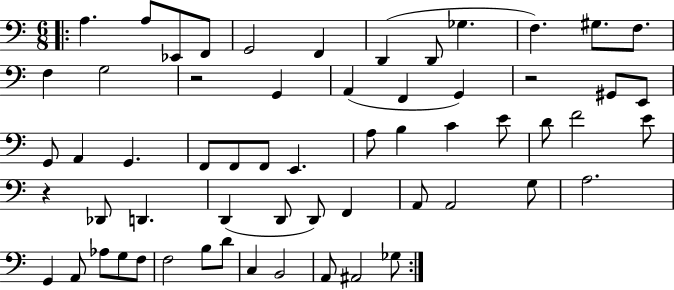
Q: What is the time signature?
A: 6/8